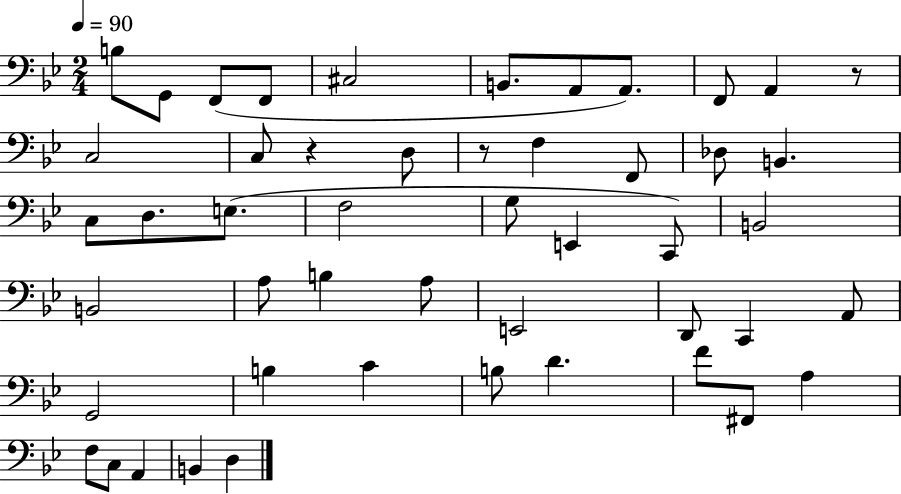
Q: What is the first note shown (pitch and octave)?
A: B3